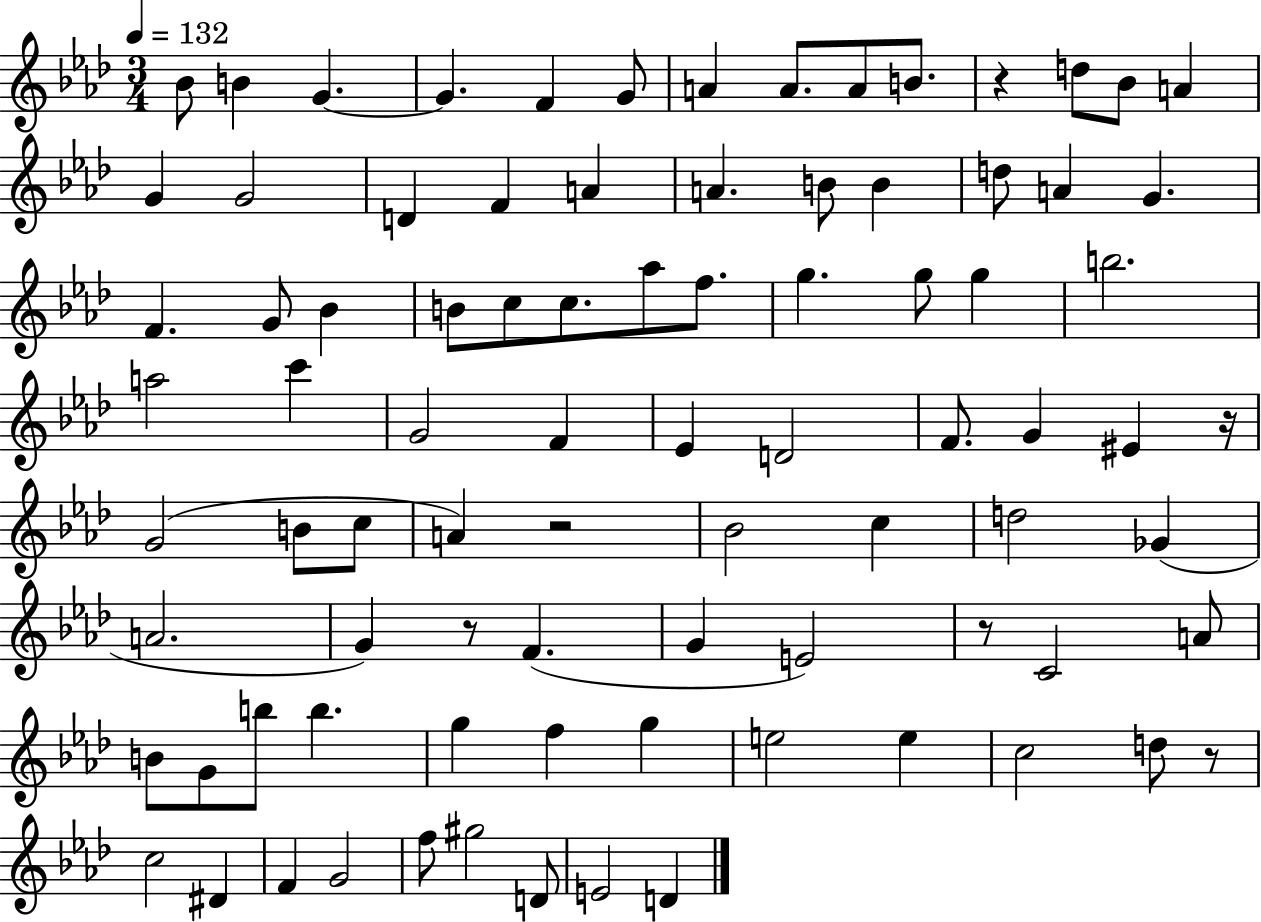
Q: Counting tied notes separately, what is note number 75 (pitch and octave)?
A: G4